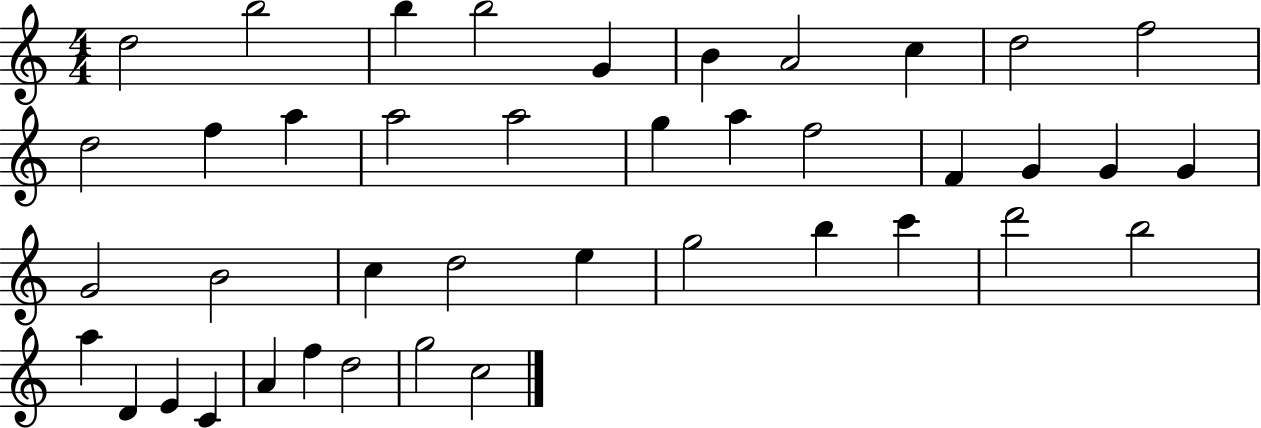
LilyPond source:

{
  \clef treble
  \numericTimeSignature
  \time 4/4
  \key c \major
  d''2 b''2 | b''4 b''2 g'4 | b'4 a'2 c''4 | d''2 f''2 | \break d''2 f''4 a''4 | a''2 a''2 | g''4 a''4 f''2 | f'4 g'4 g'4 g'4 | \break g'2 b'2 | c''4 d''2 e''4 | g''2 b''4 c'''4 | d'''2 b''2 | \break a''4 d'4 e'4 c'4 | a'4 f''4 d''2 | g''2 c''2 | \bar "|."
}